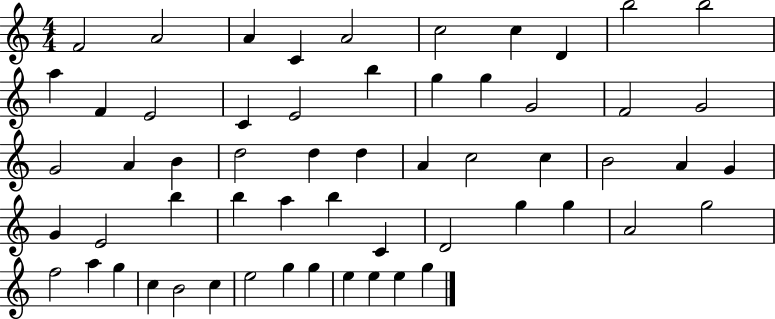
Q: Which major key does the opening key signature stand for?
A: C major